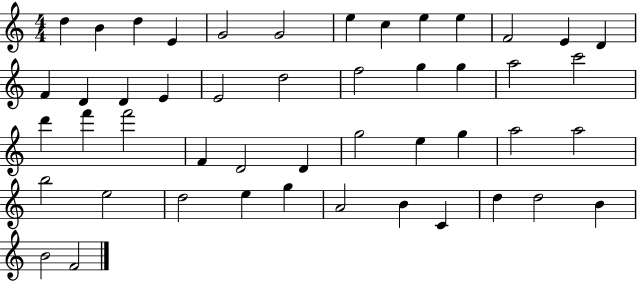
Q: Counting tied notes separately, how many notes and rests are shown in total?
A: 48